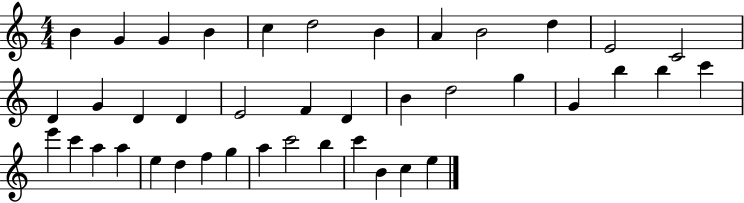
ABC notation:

X:1
T:
M:4/4
L:1/8
K:C
B2 G2 G2 B2 | c2 d4 B2 | A2 B4 d2 | E4 C4 |
D2 G2 D2 D2 | E4 F2 D2 | B2 d4 g2 | G2 b2 b2 c'2 |
e'2 c'2 a2 a2 | e2 d2 f2 g2 | a2 c'4 b2 | c'2 B2 c2 e2 |]